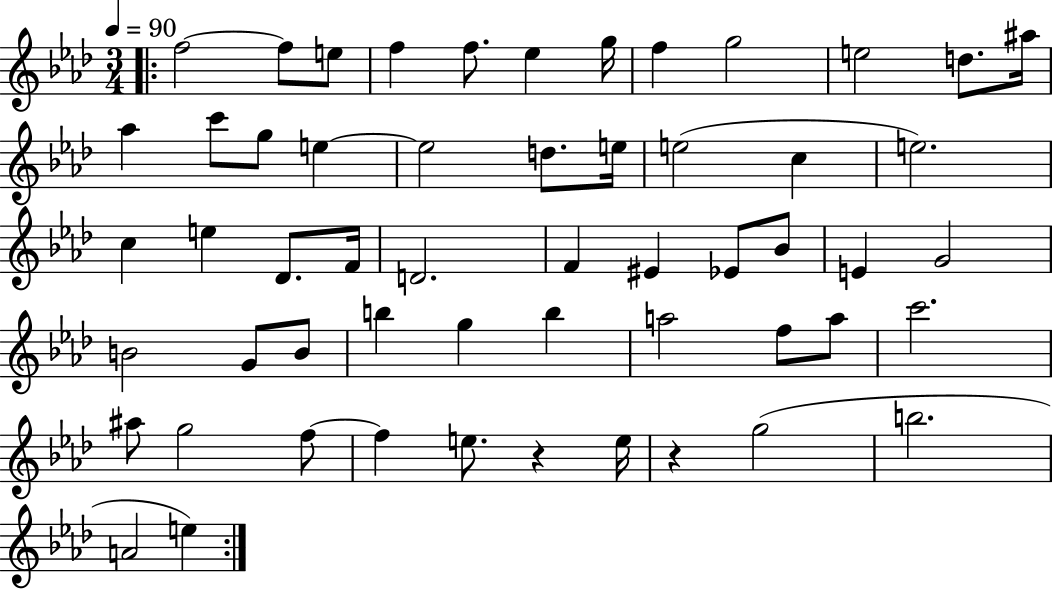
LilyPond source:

{
  \clef treble
  \numericTimeSignature
  \time 3/4
  \key aes \major
  \tempo 4 = 90
  \repeat volta 2 { \bar ".|:" f''2~ f''8 e''8 | f''4 f''8. ees''4 g''16 | f''4 g''2 | e''2 d''8. ais''16 | \break aes''4 c'''8 g''8 e''4~ | e''2 d''8. e''16 | e''2( c''4 | e''2.) | \break c''4 e''4 des'8. f'16 | d'2. | f'4 eis'4 ees'8 bes'8 | e'4 g'2 | \break b'2 g'8 b'8 | b''4 g''4 b''4 | a''2 f''8 a''8 | c'''2. | \break ais''8 g''2 f''8~ | f''4 e''8. r4 e''16 | r4 g''2( | b''2. | \break a'2 e''4) | }
}